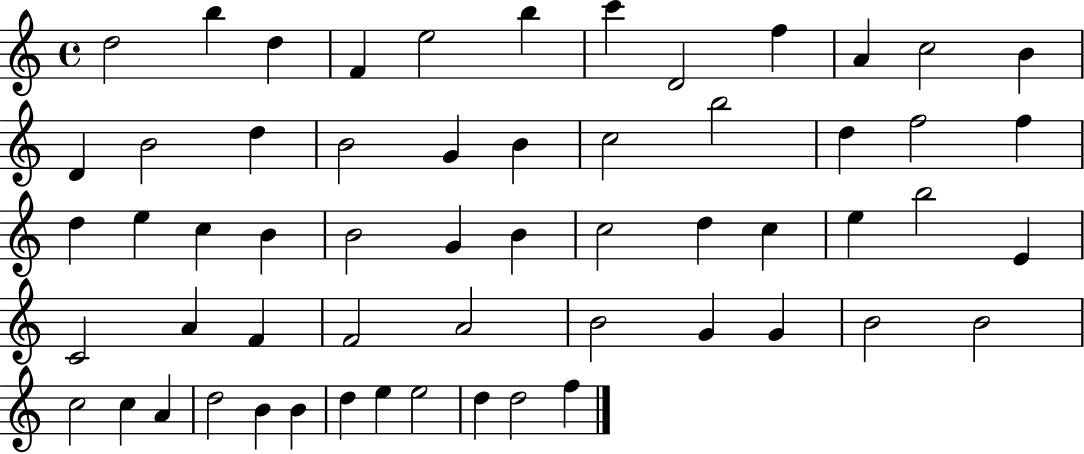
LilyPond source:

{
  \clef treble
  \time 4/4
  \defaultTimeSignature
  \key c \major
  d''2 b''4 d''4 | f'4 e''2 b''4 | c'''4 d'2 f''4 | a'4 c''2 b'4 | \break d'4 b'2 d''4 | b'2 g'4 b'4 | c''2 b''2 | d''4 f''2 f''4 | \break d''4 e''4 c''4 b'4 | b'2 g'4 b'4 | c''2 d''4 c''4 | e''4 b''2 e'4 | \break c'2 a'4 f'4 | f'2 a'2 | b'2 g'4 g'4 | b'2 b'2 | \break c''2 c''4 a'4 | d''2 b'4 b'4 | d''4 e''4 e''2 | d''4 d''2 f''4 | \break \bar "|."
}